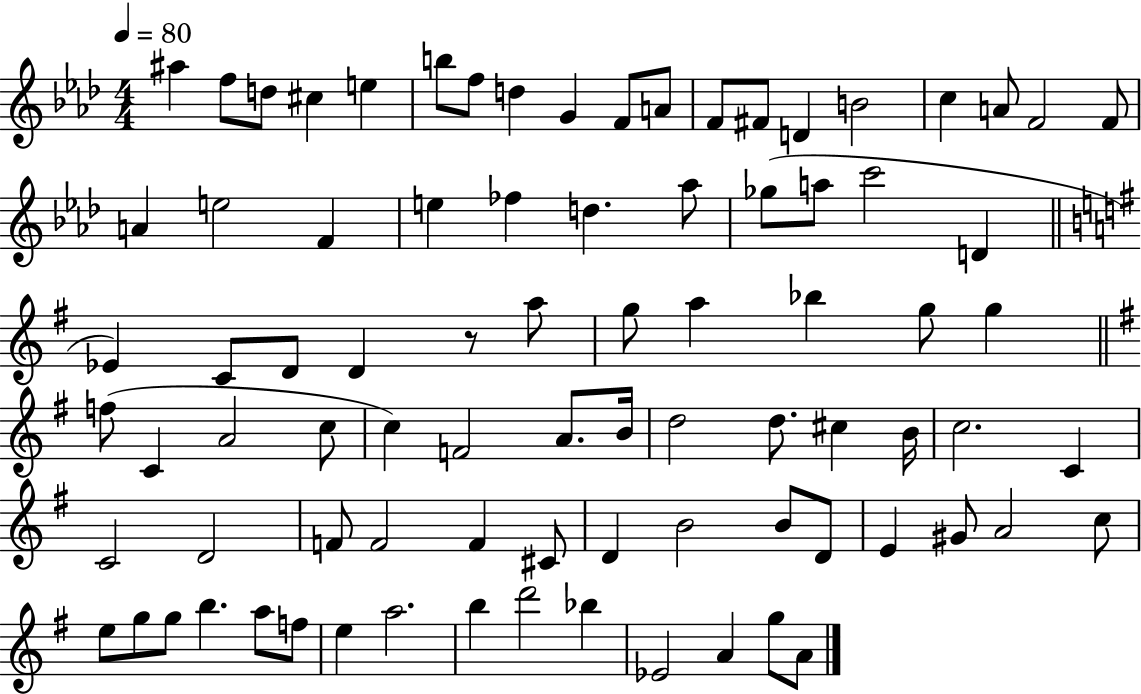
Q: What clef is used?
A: treble